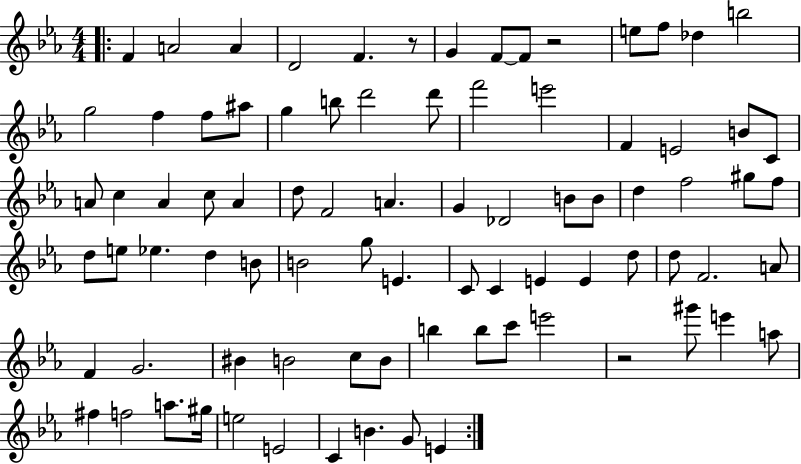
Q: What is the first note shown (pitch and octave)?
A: F4